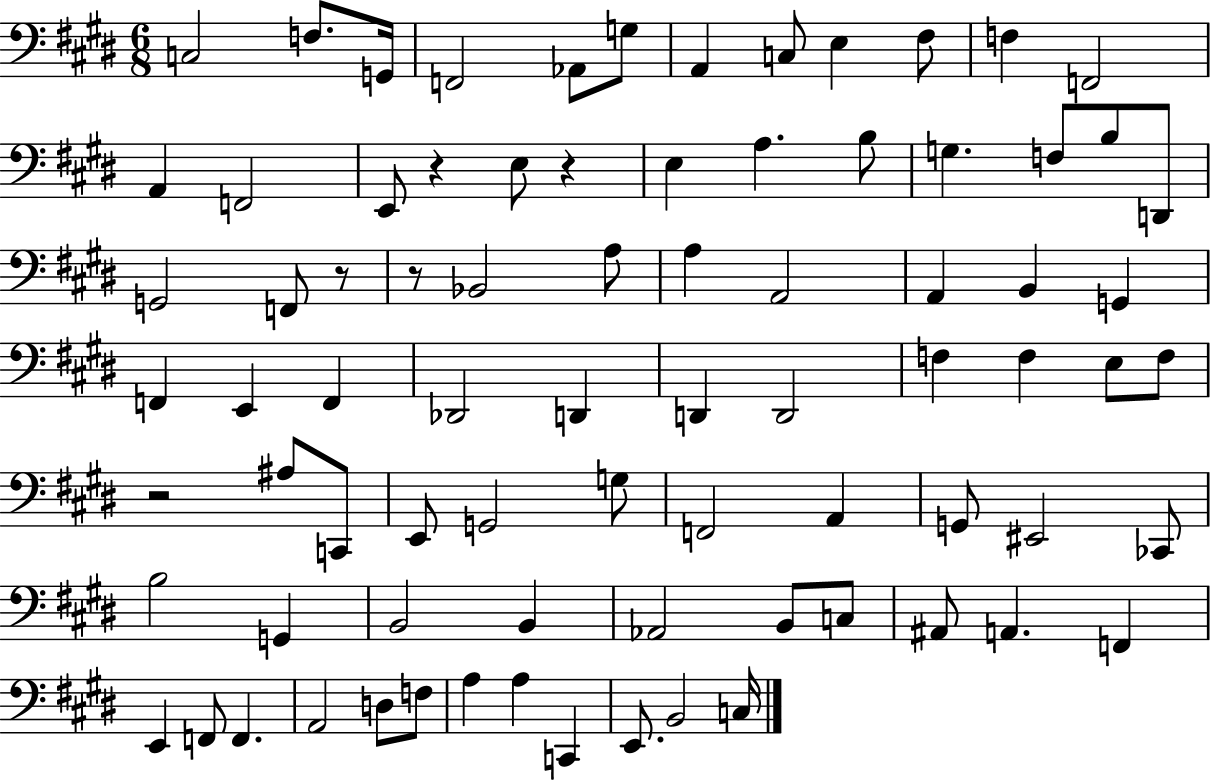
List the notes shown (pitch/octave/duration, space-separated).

C3/h F3/e. G2/s F2/h Ab2/e G3/e A2/q C3/e E3/q F#3/e F3/q F2/h A2/q F2/h E2/e R/q E3/e R/q E3/q A3/q. B3/e G3/q. F3/e B3/e D2/e G2/h F2/e R/e R/e Bb2/h A3/e A3/q A2/h A2/q B2/q G2/q F2/q E2/q F2/q Db2/h D2/q D2/q D2/h F3/q F3/q E3/e F3/e R/h A#3/e C2/e E2/e G2/h G3/e F2/h A2/q G2/e E#2/h Cb2/e B3/h G2/q B2/h B2/q Ab2/h B2/e C3/e A#2/e A2/q. F2/q E2/q F2/e F2/q. A2/h D3/e F3/e A3/q A3/q C2/q E2/e. B2/h C3/s